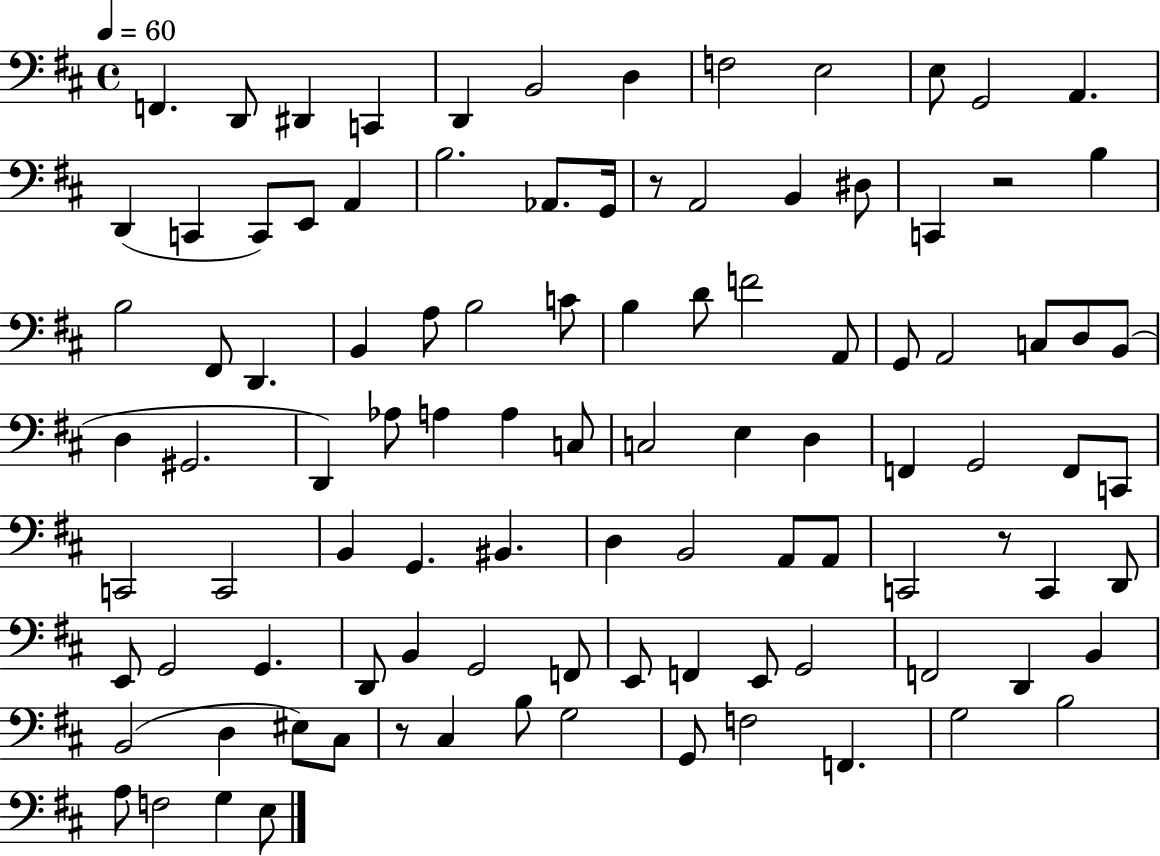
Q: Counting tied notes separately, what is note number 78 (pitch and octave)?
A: G2